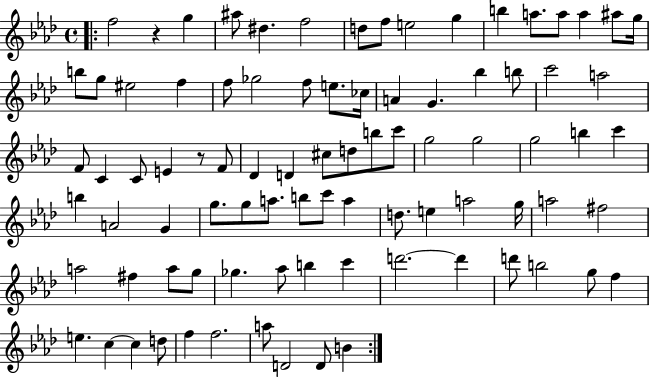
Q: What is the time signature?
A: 4/4